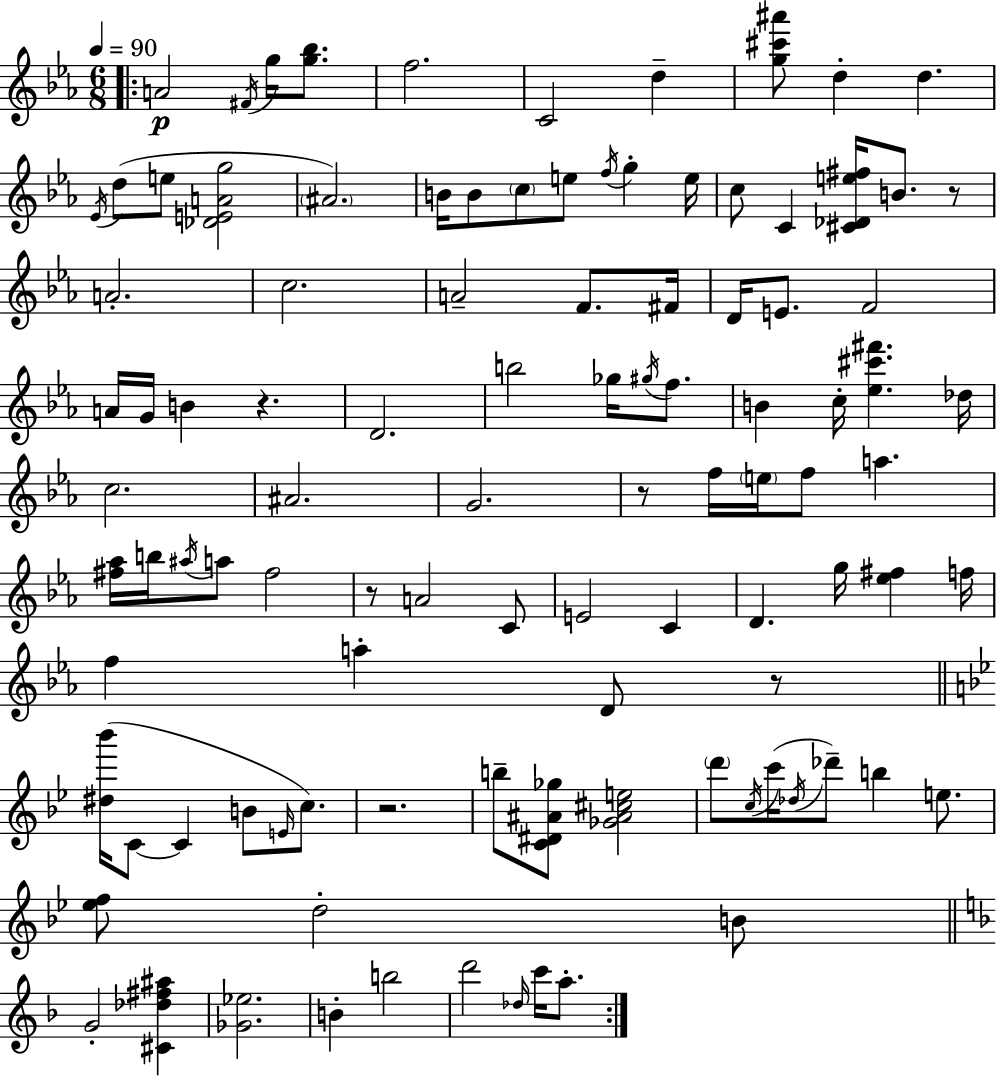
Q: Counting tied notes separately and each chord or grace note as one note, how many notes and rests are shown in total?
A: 103